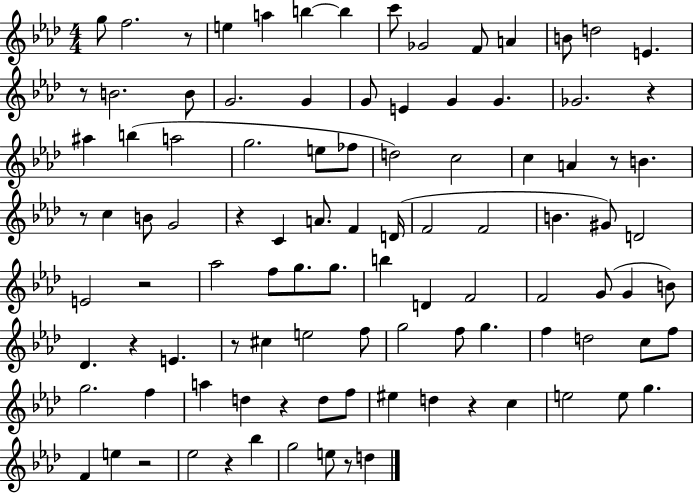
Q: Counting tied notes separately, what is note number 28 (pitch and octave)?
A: Fb5